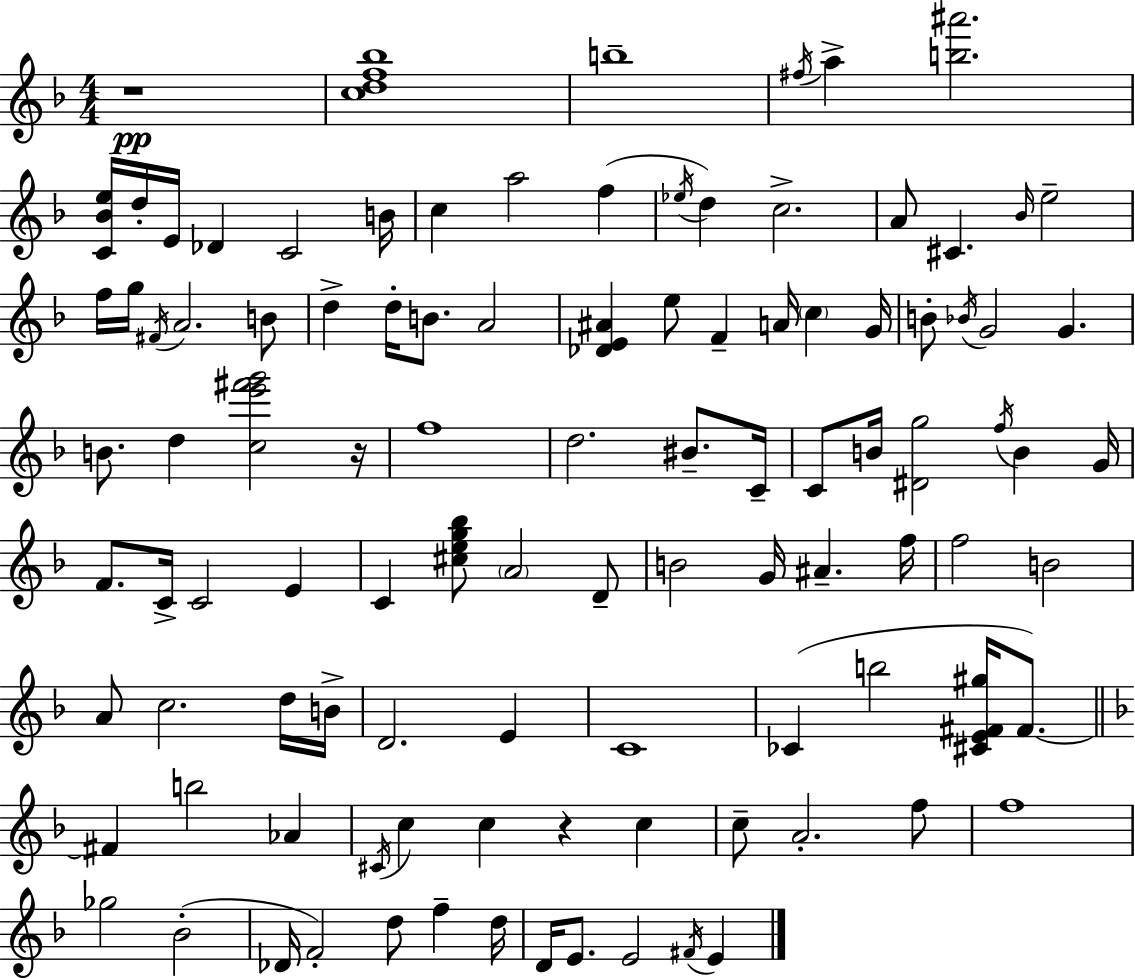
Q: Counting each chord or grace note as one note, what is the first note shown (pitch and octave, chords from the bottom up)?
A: [C5,D5,F5,Bb5]